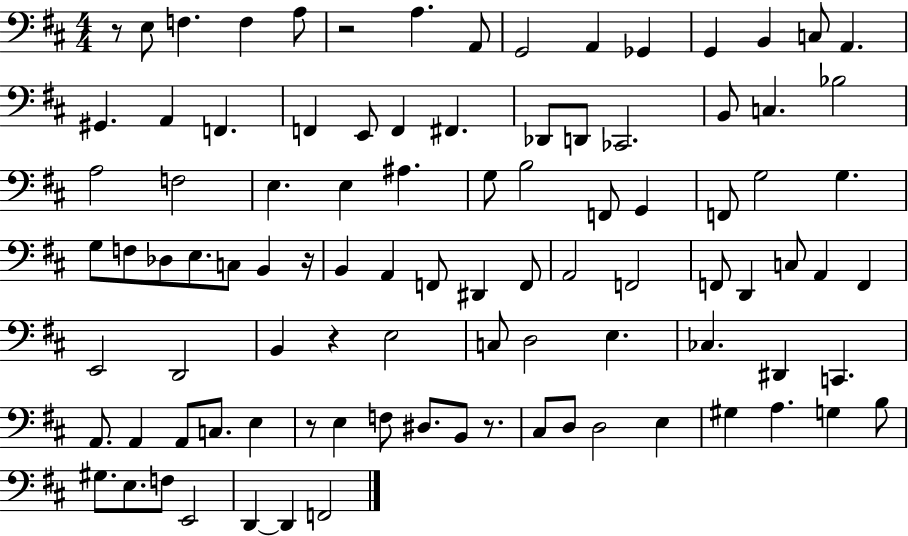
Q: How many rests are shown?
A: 6